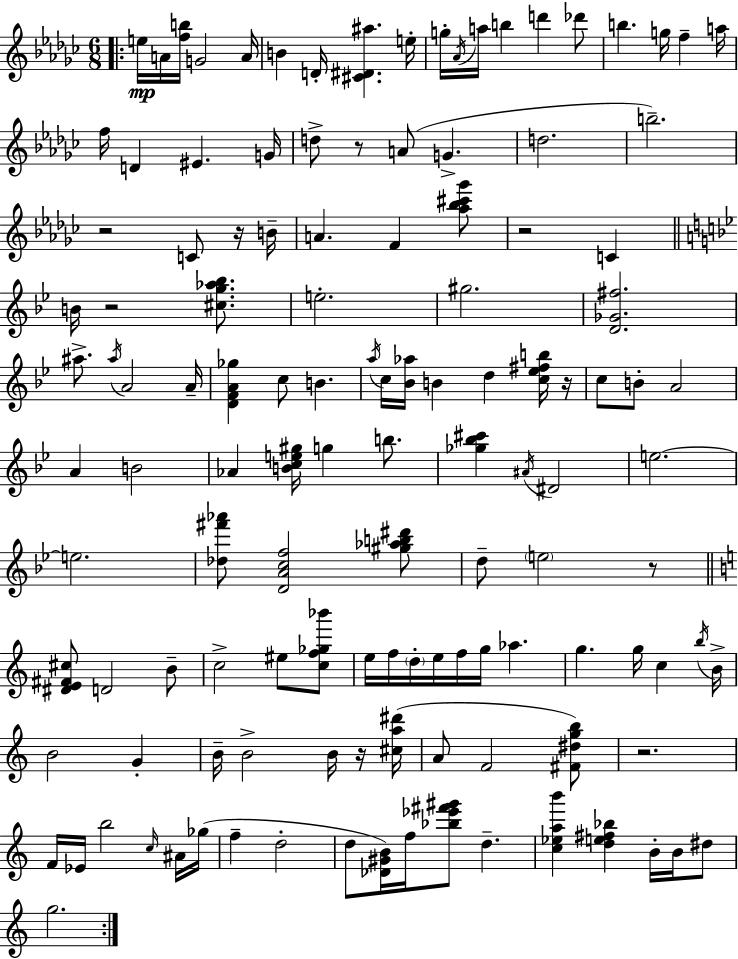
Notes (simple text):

E5/s A4/s [F5,B5]/s G4/h A4/s B4/q D4/s [C#4,D#4,A#5]/q. E5/s G5/s {Ab4/s} A5/s B5/q D6/q Db6/e B5/q. G5/s F5/q A5/s F5/s D4/q E#4/q. G4/s D5/e R/e A4/e G4/q. D5/h. B5/h. R/h C4/e R/s B4/s A4/q. F4/q [Ab5,Bb5,C#6,Gb6]/e R/h C4/q B4/s R/h [C#5,G5,Ab5,Bb5]/e. E5/h. G#5/h. [D4,Gb4,F#5]/h. A#5/e. {A#5/s} A4/h A4/s [D4,F4,A4,Gb5]/q C5/e B4/q. {A5/s} C5/s [Bb4,Ab5]/s B4/q D5/q [C5,Eb5,F#5,B5]/s R/s C5/e B4/e A4/h A4/q B4/h Ab4/q [B4,C5,E5,G#5]/s G5/q B5/e. [Gb5,Bb5,C#6]/q {A#4/s} D#4/h E5/h. E5/h. [Db5,F#6,Ab6]/e [D4,A4,C5,F5]/h [G#5,Ab5,B5,D#6]/e D5/e E5/h R/e [D#4,E4,F#4,C#5]/e D4/h B4/e C5/h E#5/e [C5,F5,Gb5,Bb6]/e E5/s F5/s D5/s E5/s F5/s G5/s Ab5/q. G5/q. G5/s C5/q {B5/s} B4/s B4/h G4/q B4/s B4/h B4/s R/s [C#5,A5,D#6]/s A4/e F4/h [F#4,D#5,G5,B5]/e R/h. F4/s Eb4/s B5/h {C5/s} A#4/s Gb5/s F5/q D5/h D5/e [Db4,G#4,B4]/s F5/s [Bb5,Eb6,F#6,G#6]/e D5/q. [C5,Eb5,A5,B6]/q [D5,E5,F#5,Bb5]/q B4/s B4/s D#5/e G5/h.